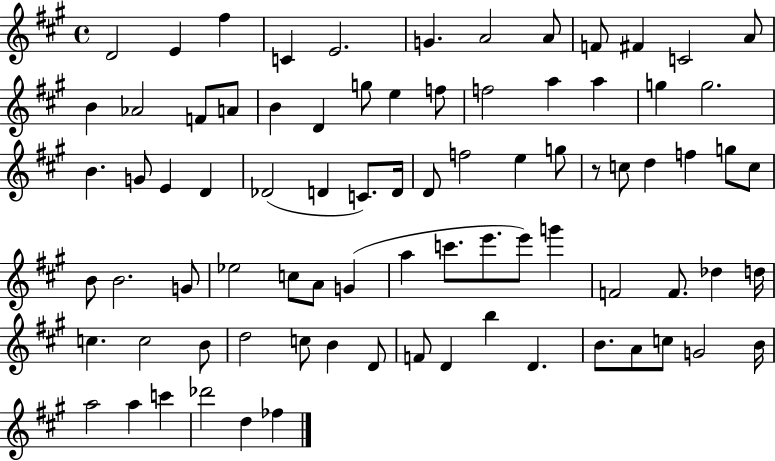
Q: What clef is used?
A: treble